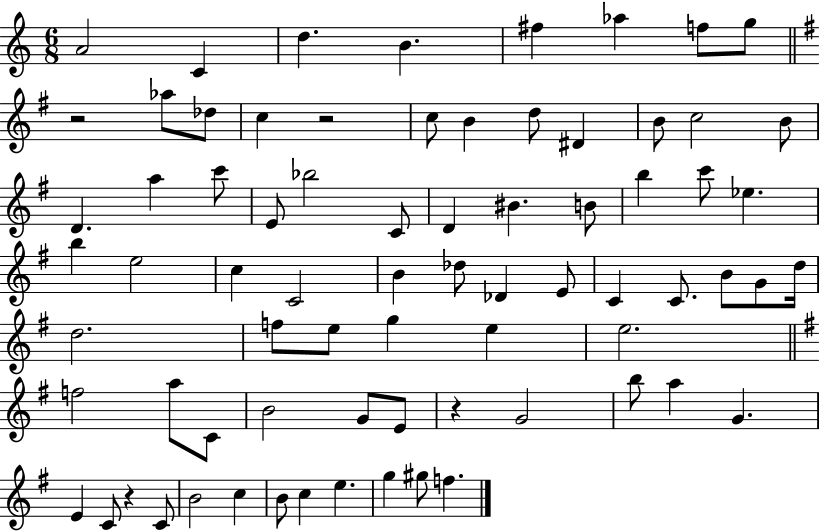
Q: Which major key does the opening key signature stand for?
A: C major